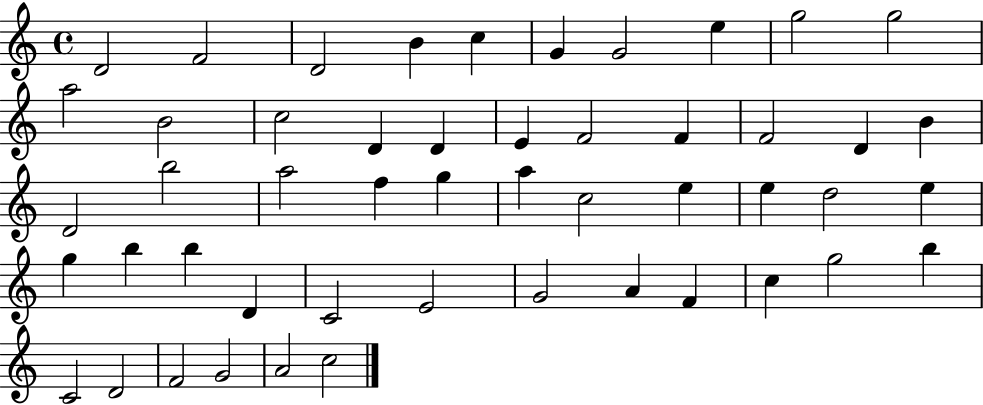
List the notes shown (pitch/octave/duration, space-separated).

D4/h F4/h D4/h B4/q C5/q G4/q G4/h E5/q G5/h G5/h A5/h B4/h C5/h D4/q D4/q E4/q F4/h F4/q F4/h D4/q B4/q D4/h B5/h A5/h F5/q G5/q A5/q C5/h E5/q E5/q D5/h E5/q G5/q B5/q B5/q D4/q C4/h E4/h G4/h A4/q F4/q C5/q G5/h B5/q C4/h D4/h F4/h G4/h A4/h C5/h